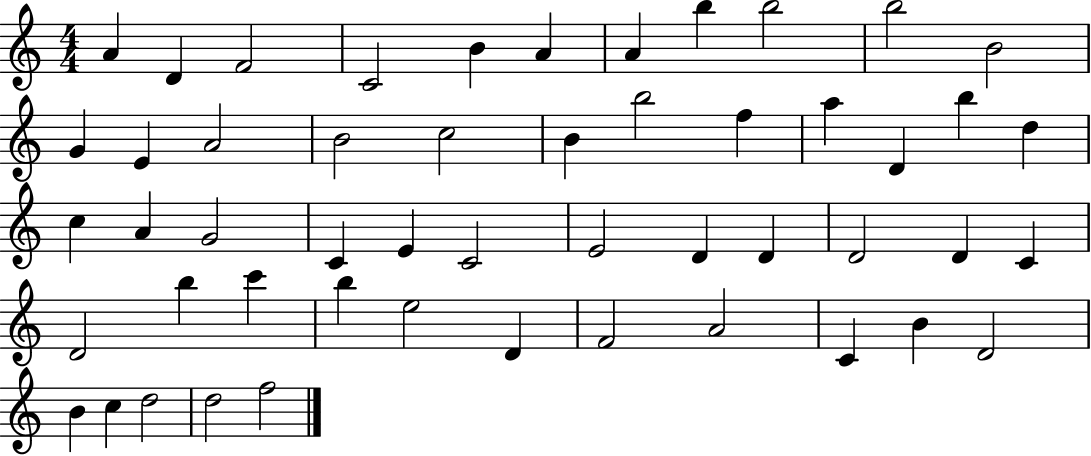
A4/q D4/q F4/h C4/h B4/q A4/q A4/q B5/q B5/h B5/h B4/h G4/q E4/q A4/h B4/h C5/h B4/q B5/h F5/q A5/q D4/q B5/q D5/q C5/q A4/q G4/h C4/q E4/q C4/h E4/h D4/q D4/q D4/h D4/q C4/q D4/h B5/q C6/q B5/q E5/h D4/q F4/h A4/h C4/q B4/q D4/h B4/q C5/q D5/h D5/h F5/h